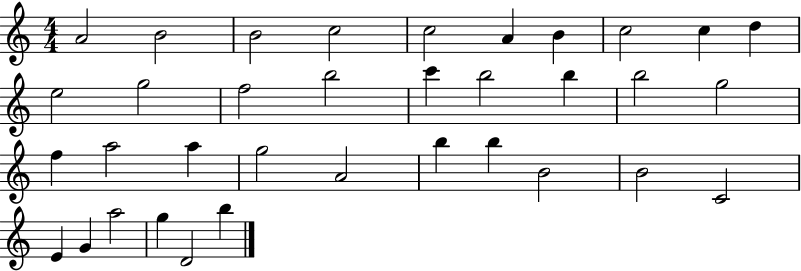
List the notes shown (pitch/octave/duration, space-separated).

A4/h B4/h B4/h C5/h C5/h A4/q B4/q C5/h C5/q D5/q E5/h G5/h F5/h B5/h C6/q B5/h B5/q B5/h G5/h F5/q A5/h A5/q G5/h A4/h B5/q B5/q B4/h B4/h C4/h E4/q G4/q A5/h G5/q D4/h B5/q